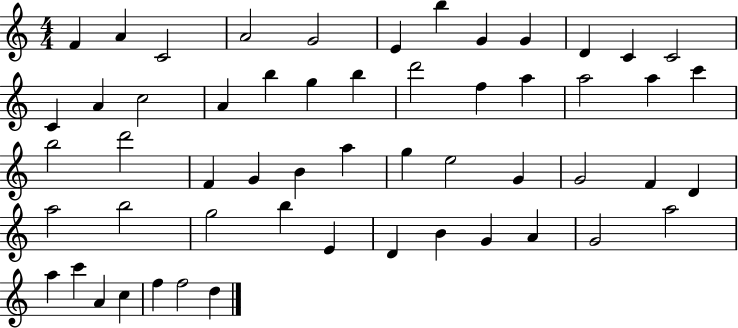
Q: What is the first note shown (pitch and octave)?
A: F4